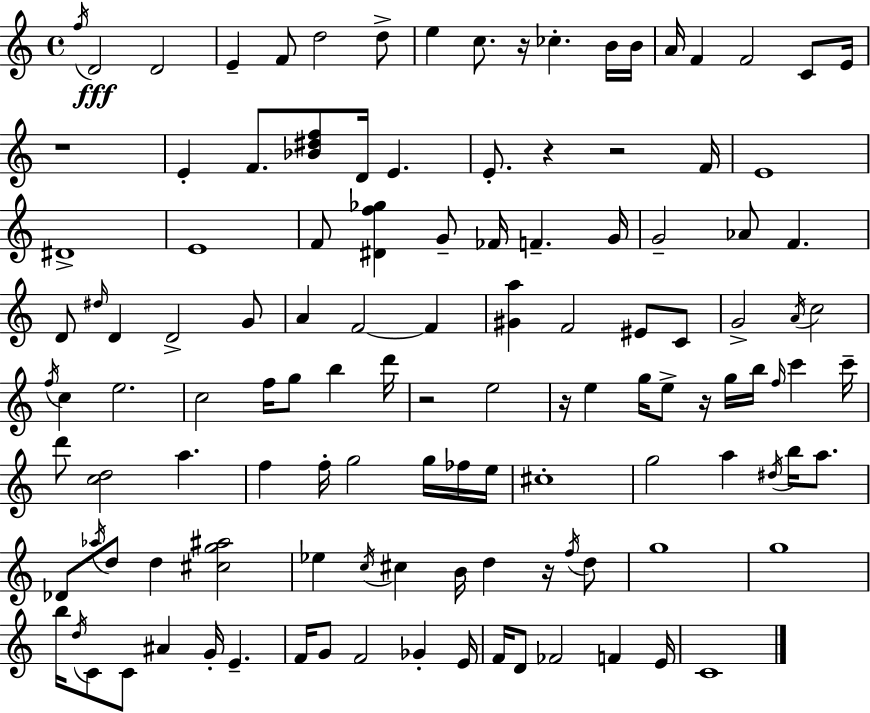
{F5/s} D4/h D4/h E4/q F4/e D5/h D5/e E5/q C5/e. R/s Cb5/q. B4/s B4/s A4/s F4/q F4/h C4/e E4/s R/w E4/q F4/e. [Bb4,D#5,F5]/e D4/s E4/q. E4/e. R/q R/h F4/s E4/w D#4/w E4/w F4/e [D#4,F5,Gb5]/q G4/e Fb4/s F4/q. G4/s G4/h Ab4/e F4/q. D4/e {D#5/s} D4/q D4/h G4/e A4/q F4/h F4/q [G#4,A5]/q F4/h E#4/e C4/e G4/h {A4/s} C5/h {F5/s} C5/q E5/h. C5/h F5/s G5/e B5/q D6/s R/h E5/h R/s E5/q G5/s E5/e R/s G5/s B5/s {F5/s} C6/q C6/s D6/e [C5,D5]/h A5/q. F5/q F5/s G5/h G5/s Fb5/s E5/s C#5/w G5/h A5/q {D#5/s} B5/s A5/e. Db4/e {Ab5/s} D5/e D5/q [C#5,G5,A#5]/h Eb5/q {C5/s} C#5/q B4/s D5/q R/s {F5/s} D5/e G5/w G5/w B5/s {D5/s} C4/e C4/e A#4/q G4/s E4/q. F4/s G4/e F4/h Gb4/q E4/s F4/s D4/e Fb4/h F4/q E4/s C4/w